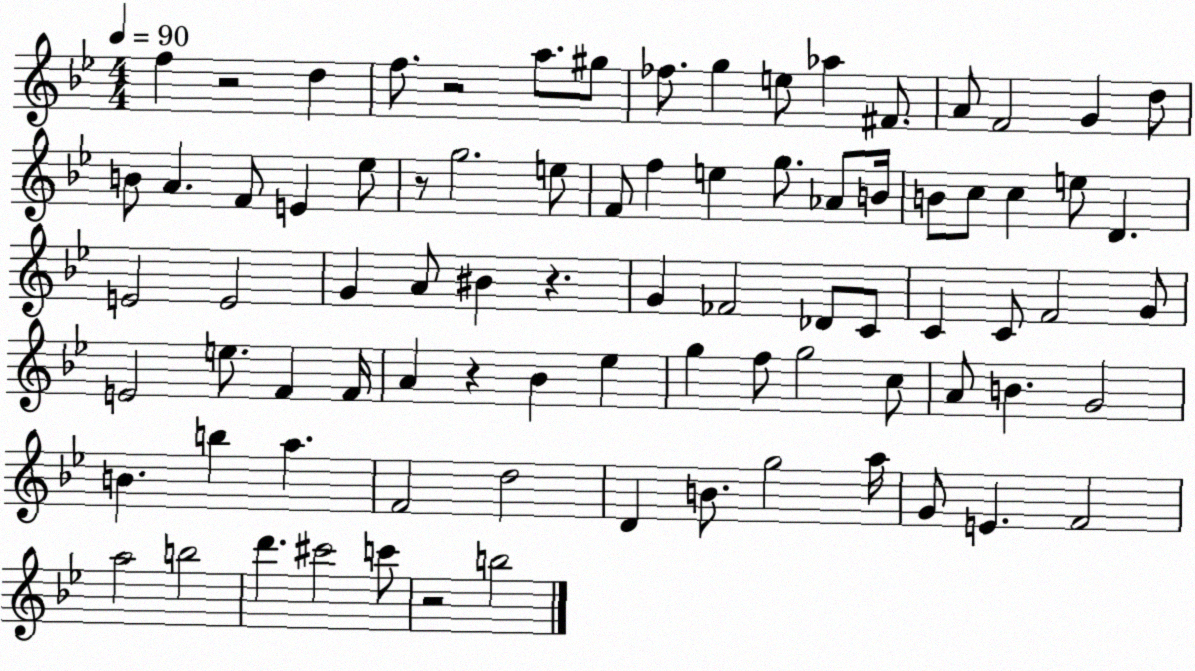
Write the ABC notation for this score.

X:1
T:
M:4/4
L:1/8
Q:1/4=90
K:Bb
f2 z4 d2 | f3/2 z4 a3/2 ^g | _f3/2 g2 =e _a2 ^F3/2 | A F4 G2 d |
=B A3 F =E2 _e | z g6 =e | F f2 =e2 g3/2 _A =B/2 | =B c c2 =e D3 |
=E4 =E4 | G2 A ^B2 z3 | G2 _F4 _D C | C2 C F4 G |
=E4 =e3/2 F2 F/2 | A2 z2 B2 e2 | g2 f g4 c | A =B3 G4 |
=B3 =b2 a3 | F4 d4 | D2 =B3/2 g4 a/2 | G =E3 F4 |
a4 =b4 | d'3 ^c'4 =c' | z4 =b4 |]